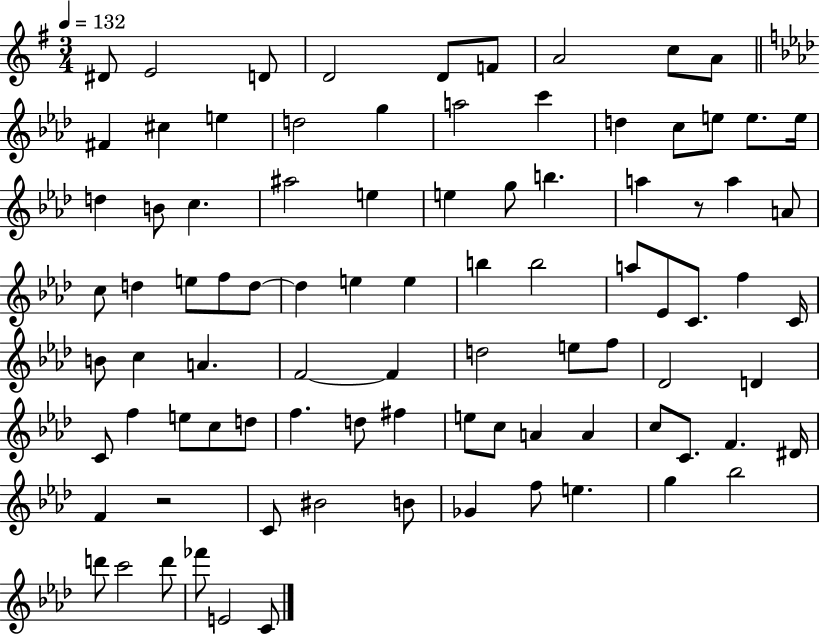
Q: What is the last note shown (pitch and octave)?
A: C4